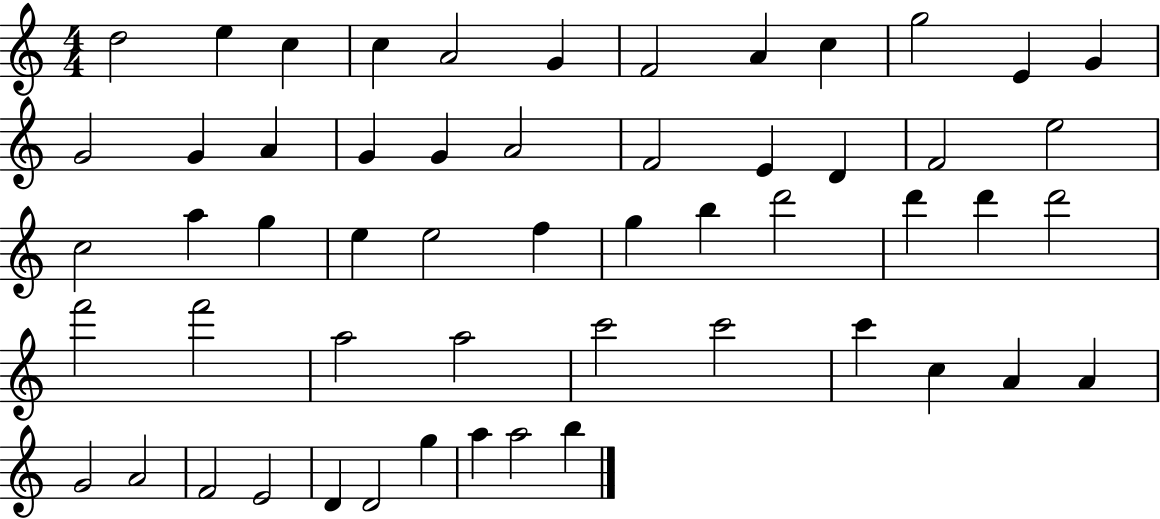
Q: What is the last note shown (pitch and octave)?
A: B5